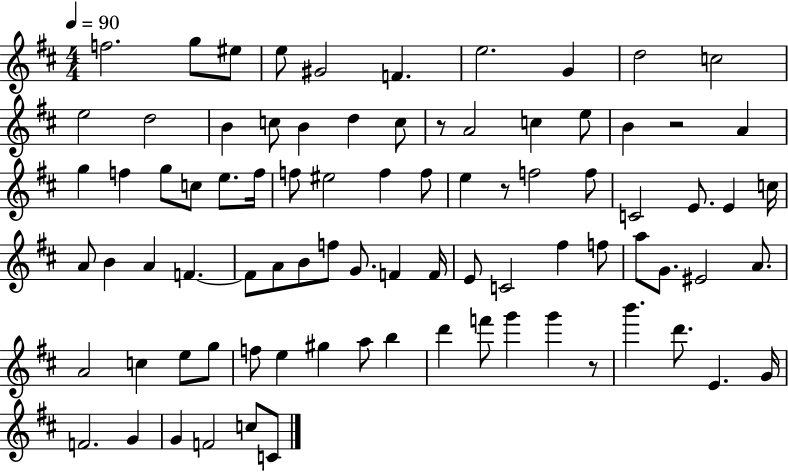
F5/h. G5/e E#5/e E5/e G#4/h F4/q. E5/h. G4/q D5/h C5/h E5/h D5/h B4/q C5/e B4/q D5/q C5/e R/e A4/h C5/q E5/e B4/q R/h A4/q G5/q F5/q G5/e C5/e E5/e. F5/s F5/e E#5/h F5/q F5/e E5/q R/e F5/h F5/e C4/h E4/e. E4/q C5/s A4/e B4/q A4/q F4/q. F4/e A4/e B4/e F5/e G4/e. F4/q F4/s E4/e C4/h F#5/q F5/e A5/e G4/e. E#4/h A4/e. A4/h C5/q E5/e G5/e F5/e E5/q G#5/q A5/e B5/q D6/q F6/e G6/q G6/q R/e B6/q. D6/e. E4/q. G4/s F4/h. G4/q G4/q F4/h C5/e C4/e